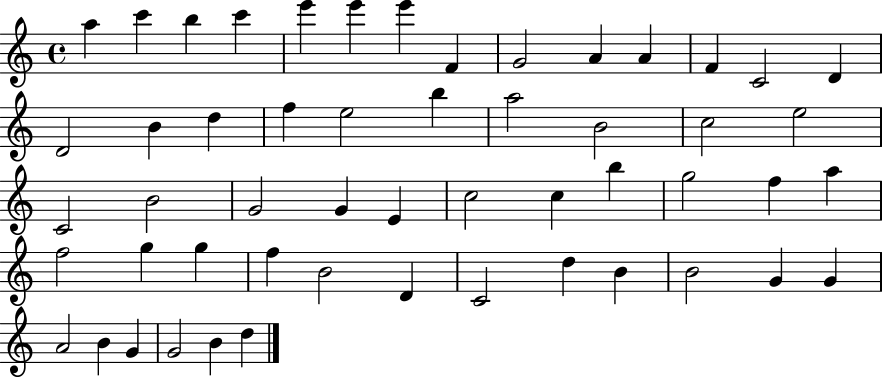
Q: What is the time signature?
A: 4/4